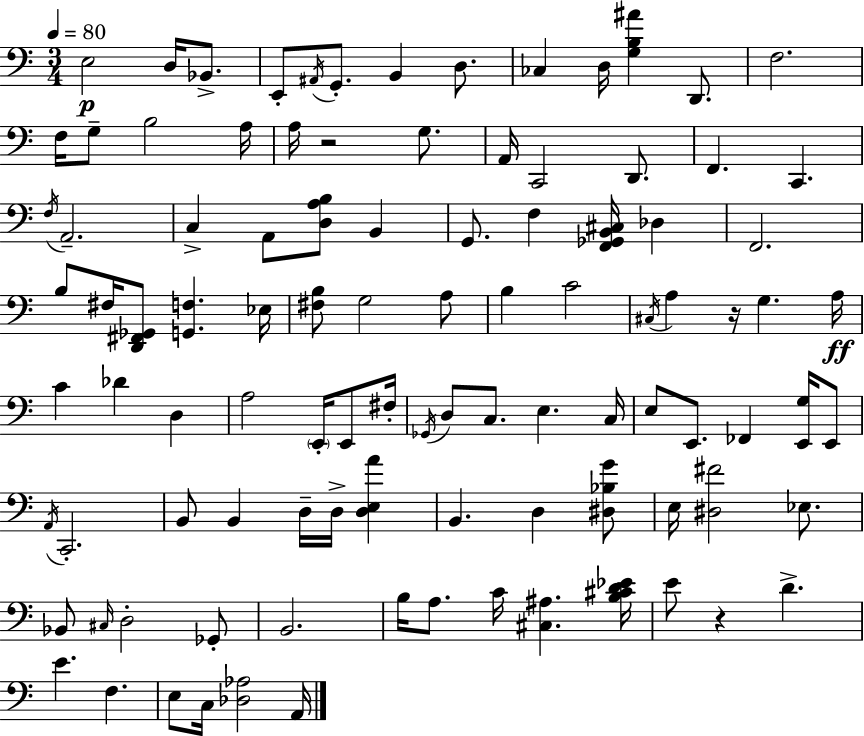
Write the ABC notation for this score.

X:1
T:
M:3/4
L:1/8
Q:1/4=80
K:Am clef=bass
!p!E,4 D,/2 !accent!_B,,3/2 | .E,, {/^A,,/2} .G,,3/2 B,,2 D,3/2 | _C,2 D,/2 [G,B,^A]2 D,,3/2 | F,6 |
F,/2 !tenuto!G, B,4 A,/2 | A,/2 z4 G,3/2 | A,,/2 C,,4 D,,3/2 | F,,3 C,,3 |
{/F,/2} !tenuto!A,,6 | !accent!C,2 A,, [D,A,B,] B,,2 | G,,3/2 F,2 [F,,_G,,B,,^C,]/2 _D,2 | F,,6 |
B, ^F,/2 [D,,^F,,_G,,] [=G,,=F,]3 _E,/2 | [^F,B,] G,4 A, | B,2 C4 | {/^C,/2} A,2 z/2 G,3 !ff!A,/2 |
C2 _D2 =D,2 | A,4 .E,,/2 E,, .^F,/2 | {/_G,,/2} D, C,3/2 E,3 C,/2 | E, E,,3/2 _F,,2 [E,,G,]/2 E,, |
{/A,,/2} .C,,6 | B,, B,,2 !tenuto!D,/2 !accent!D,/2 [D,E,A]2 | B,,3 D,2 [^D,_B,G] | E,/2 [^D,^F]4 _E,3/2 |
_B,, {^C,/2} .D,4 ._G,, | B,,6 | B,/2 A,3/2 C/2 [^C,^A,]3 [B,^CD_E]/2 | E z2 !accent!D3 |
E3 F,3 | E, C,/2 [_D,_A,]4 =A,,/2 |]